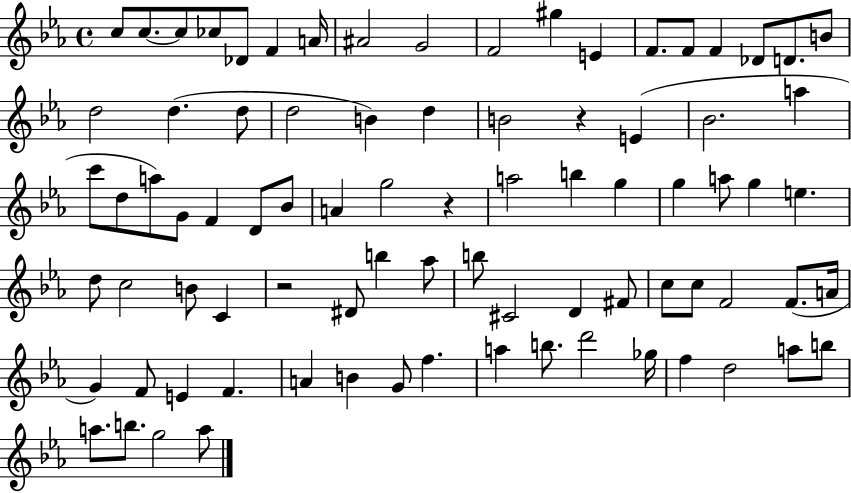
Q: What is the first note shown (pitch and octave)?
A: C5